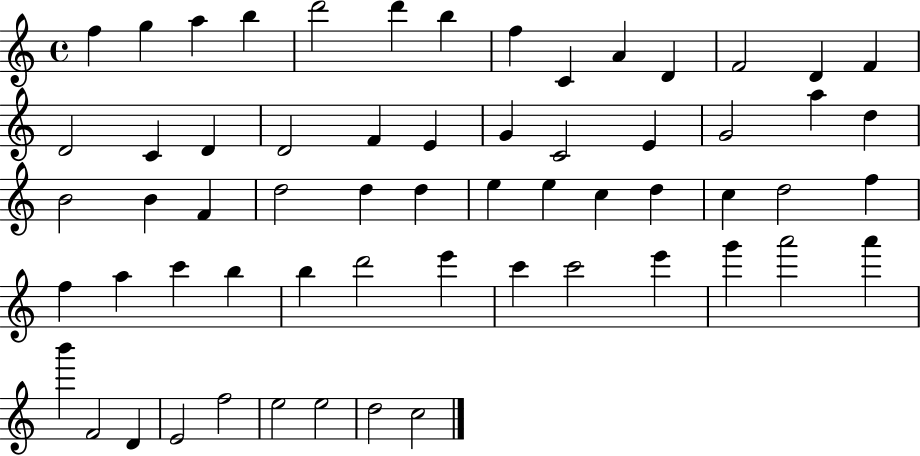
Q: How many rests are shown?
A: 0